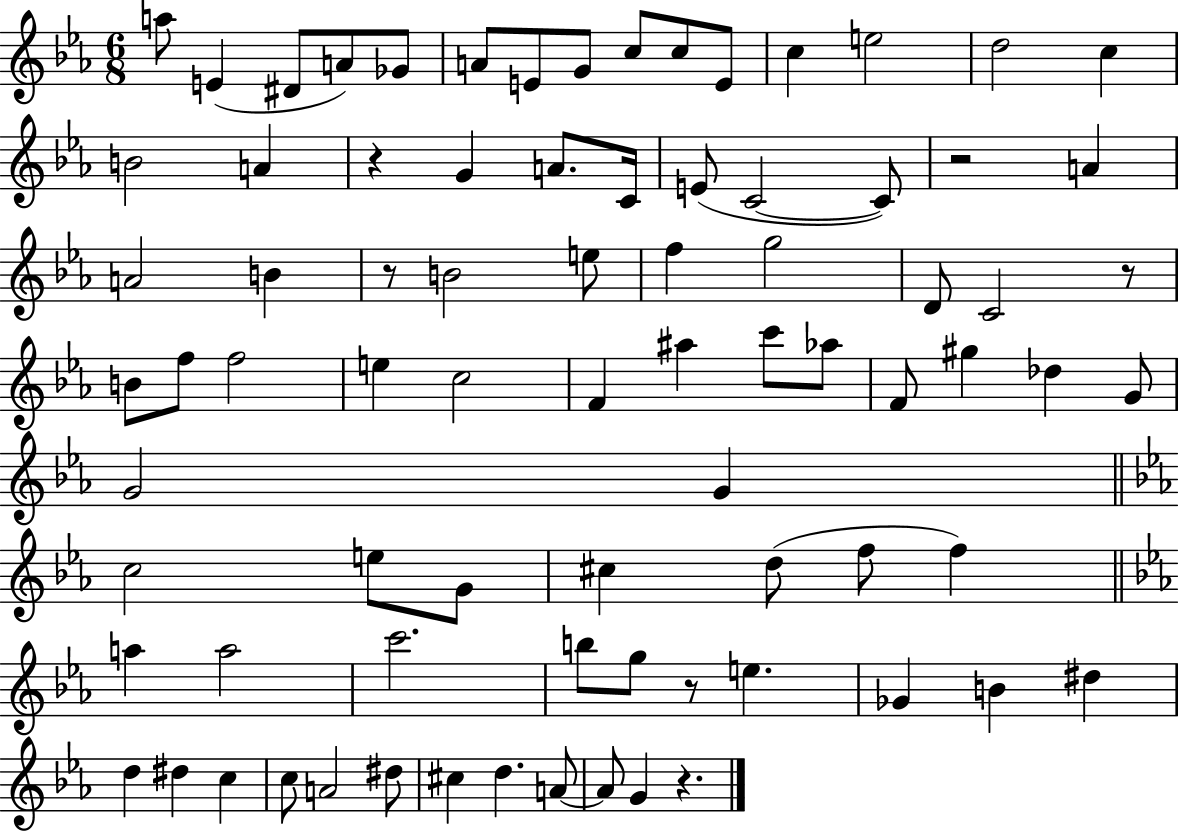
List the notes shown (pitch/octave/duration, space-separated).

A5/e E4/q D#4/e A4/e Gb4/e A4/e E4/e G4/e C5/e C5/e E4/e C5/q E5/h D5/h C5/q B4/h A4/q R/q G4/q A4/e. C4/s E4/e C4/h C4/e R/h A4/q A4/h B4/q R/e B4/h E5/e F5/q G5/h D4/e C4/h R/e B4/e F5/e F5/h E5/q C5/h F4/q A#5/q C6/e Ab5/e F4/e G#5/q Db5/q G4/e G4/h G4/q C5/h E5/e G4/e C#5/q D5/e F5/e F5/q A5/q A5/h C6/h. B5/e G5/e R/e E5/q. Gb4/q B4/q D#5/q D5/q D#5/q C5/q C5/e A4/h D#5/e C#5/q D5/q. A4/e A4/e G4/q R/q.